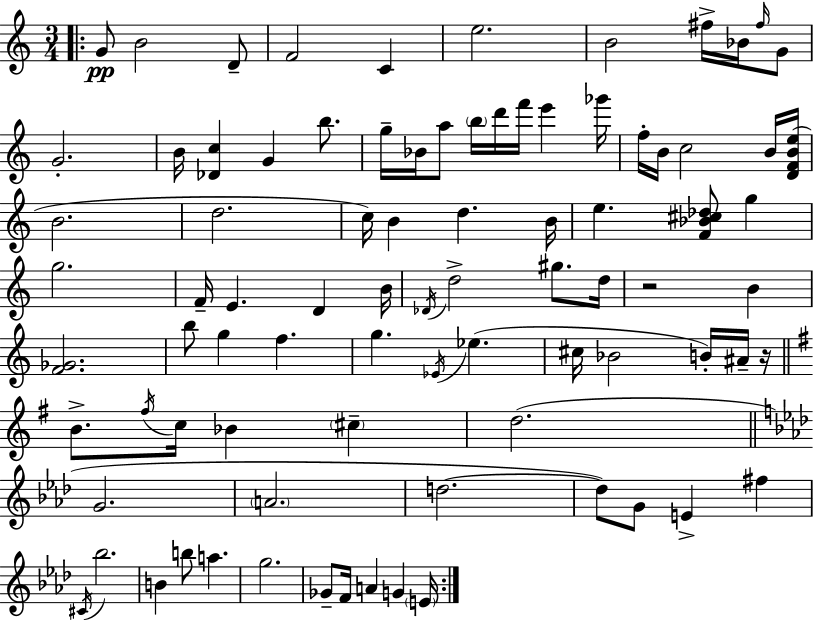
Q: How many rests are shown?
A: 2